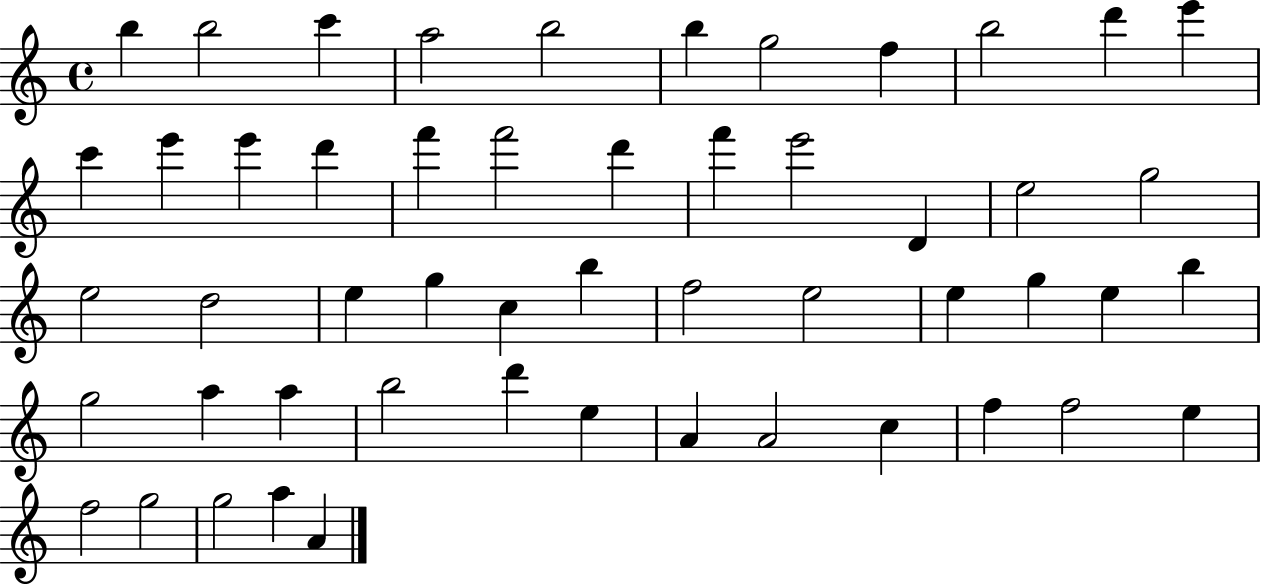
{
  \clef treble
  \time 4/4
  \defaultTimeSignature
  \key c \major
  b''4 b''2 c'''4 | a''2 b''2 | b''4 g''2 f''4 | b''2 d'''4 e'''4 | \break c'''4 e'''4 e'''4 d'''4 | f'''4 f'''2 d'''4 | f'''4 e'''2 d'4 | e''2 g''2 | \break e''2 d''2 | e''4 g''4 c''4 b''4 | f''2 e''2 | e''4 g''4 e''4 b''4 | \break g''2 a''4 a''4 | b''2 d'''4 e''4 | a'4 a'2 c''4 | f''4 f''2 e''4 | \break f''2 g''2 | g''2 a''4 a'4 | \bar "|."
}